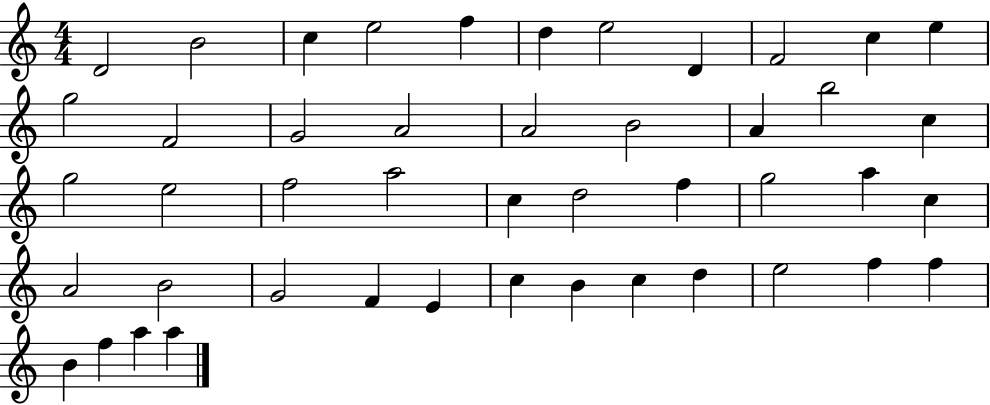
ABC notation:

X:1
T:
M:4/4
L:1/8
K:C
D4 B4 | c2 e4 f2 | d2 e4 D2 | F4 c2 e2 |
g4 F4 | G4 A4 | A4 B4 | A2 b4 c2 |
g4 e4 | f4 a4 | c2 d4 f2 | g4 a2 c2 |
A4 B4 | G4 F2 E2 | c2 B2 c2 d2 | e4 f2 f2 |
B2 f2 a2 a2 |]